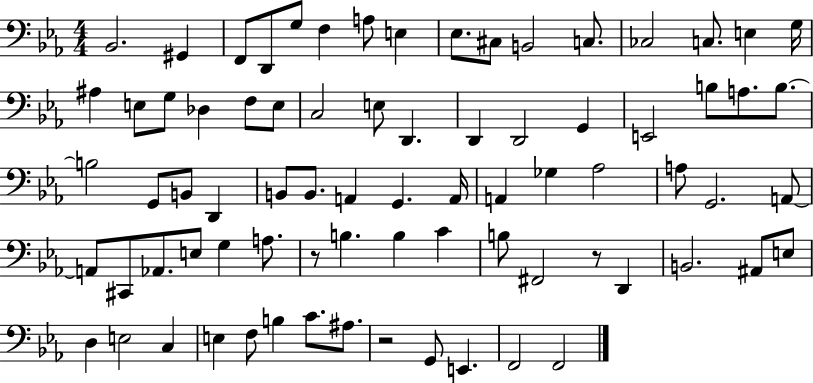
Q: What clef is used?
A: bass